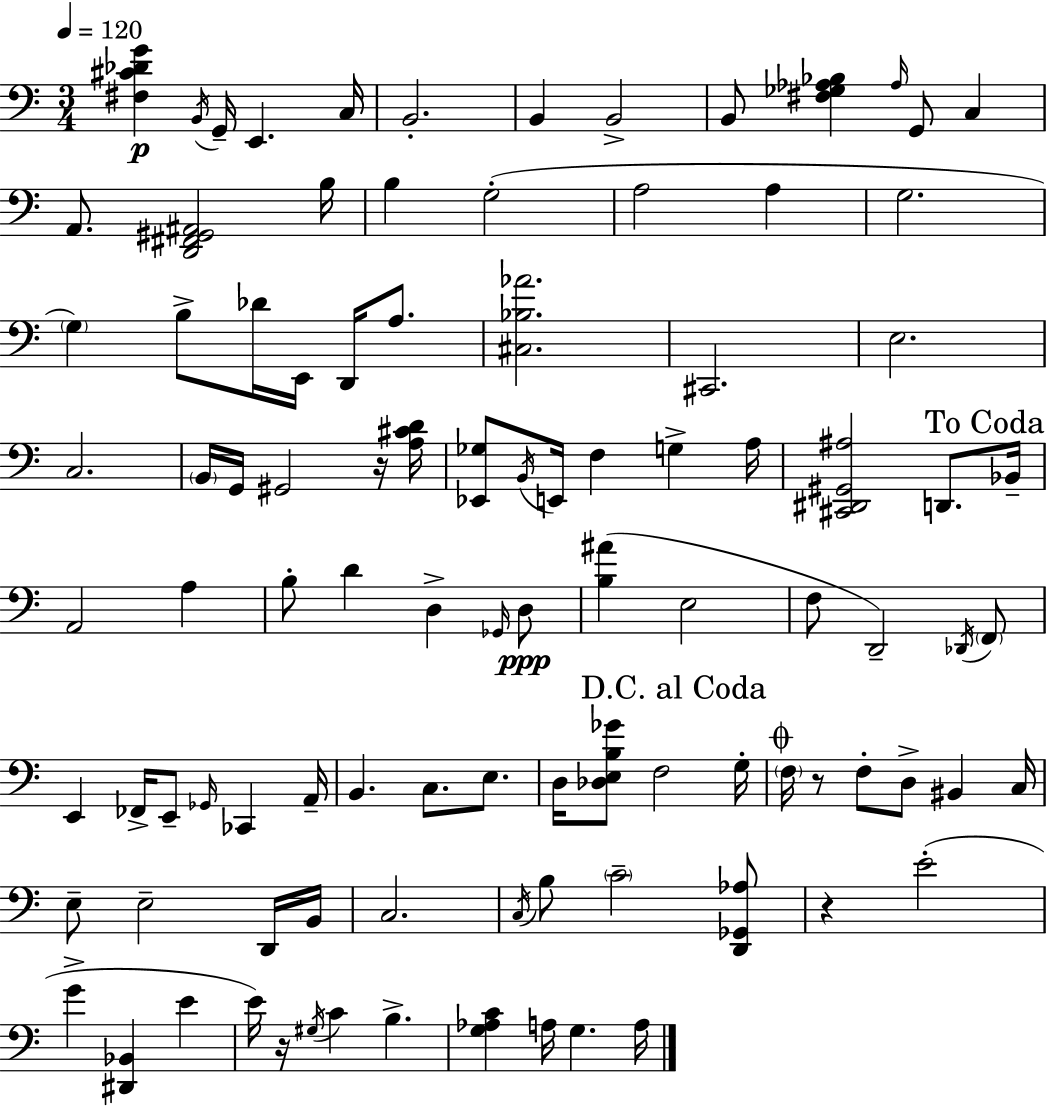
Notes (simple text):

[F#3,C#4,Db4,G4]/q {B2/s} G2/s E2/q. C3/s B2/h. B2/q B2/h B2/e [F#3,Gb3,Ab3,Bb3]/q {Ab3/s} G2/e C3/q A2/e. [D2,F#2,G#2,A#2]/h B3/s B3/q G3/h A3/h A3/q G3/h. G3/q B3/e Db4/s E2/s D2/s A3/e. [C#3,Bb3,Ab4]/h. C#2/h. E3/h. C3/h. B2/s G2/s G#2/h R/s [A3,C#4,D4]/s [Eb2,Gb3]/e {B2/s} E2/s F3/q G3/q A3/s [C#2,D#2,G#2,A#3]/h D2/e. Bb2/s A2/h A3/q B3/e D4/q D3/q {Gb2/s} D3/e [B3,A#4]/q E3/h F3/e D2/h {Db2/s} F2/e E2/q Fb2/s E2/e {Gb2/s} Cb2/q A2/s B2/q. C3/e. E3/e. D3/s [Db3,E3,B3,Gb4]/e F3/h G3/s F3/s R/e F3/e D3/e B#2/q C3/s E3/e E3/h D2/s B2/s C3/h. {C3/s} B3/e C4/h [D2,Gb2,Ab3]/e R/q E4/h G4/q [D#2,Bb2]/q E4/q E4/s R/s {G#3/s} C4/q B3/q. [G3,Ab3,C4]/q A3/s G3/q. A3/s